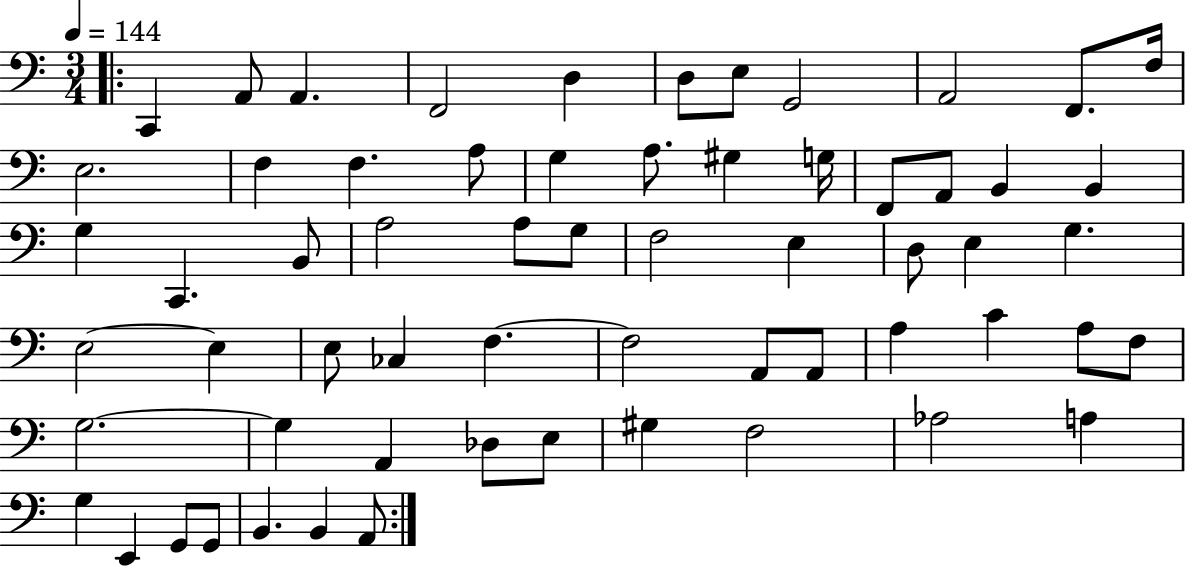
X:1
T:
M:3/4
L:1/8
Q:1/4=144
K:C clef=bass
|: C,,2 A,, A,,3 | F,,4 D,2 | D, E, G,,4 | A,,4 F,,3/2 F,/2 |
E,6 | F,2 F,3 A, | G,2 A,3/2 ^G,2 =G,/2 | F,, A,, B,,2 B,,2 |
G,2 C,,3 B,, | A,4 A, G, | F,4 E,2 | D, E,2 G,3 |
E,4- E,2 | E, _C,2 F,3- | F,4 A,, A,, | A,2 C2 A, F, |
G,6- | G,2 A,,2 _D, E, | ^G,2 F,4 | _A,4 =A,2 |
G,2 E,,2 G,, G,, | B,,3 B,,2 A,, :|